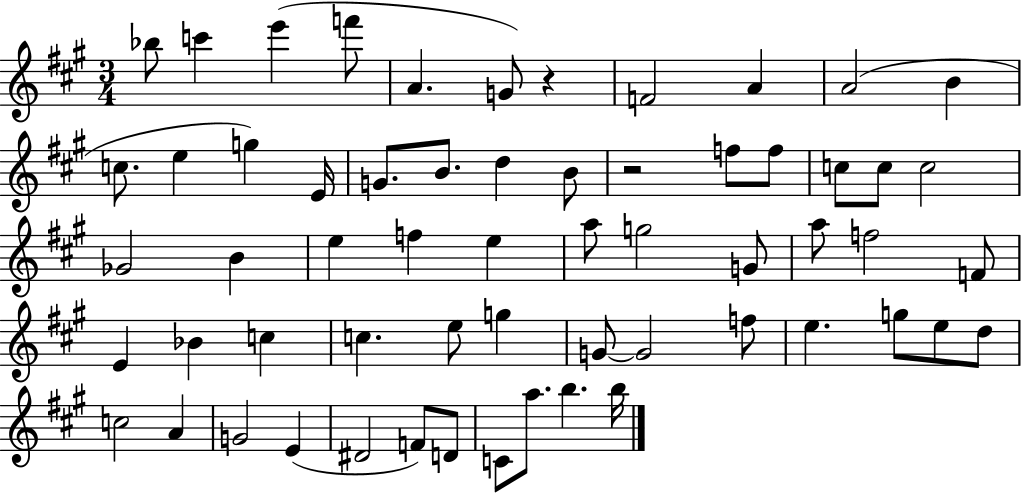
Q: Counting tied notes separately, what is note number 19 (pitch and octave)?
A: F5